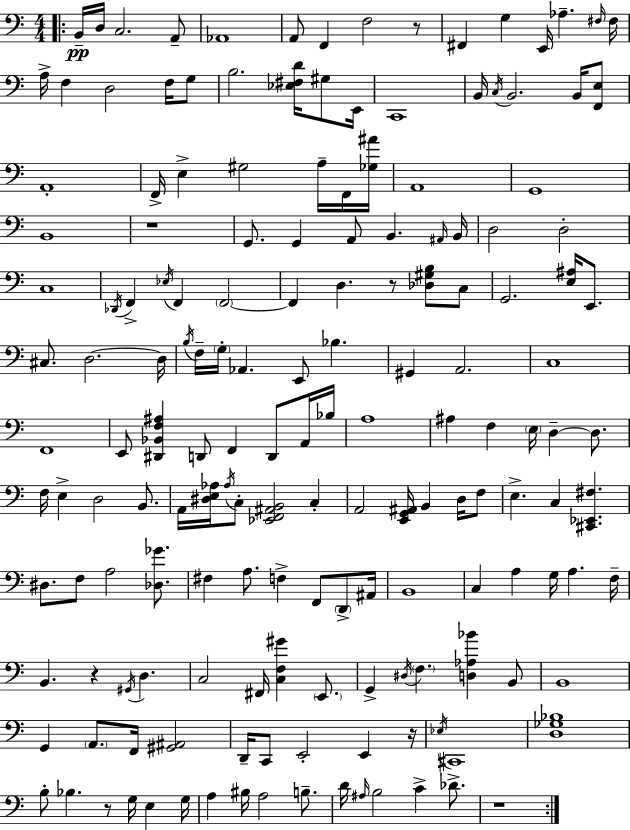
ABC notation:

X:1
T:
M:4/4
L:1/8
K:C clef=bass
|: !pp!!tenuto!B,,/2 D,/2 C,6 !tenuto!A,, | _A,,8 | A,, F,,2 F,4 z | ^F,,2 G,2 E,,/2 !tenuto!_A,3 {^F,/2} ^F,/2 |
!accent!A,/2 F,2 D,4 F,/2 G, | B,6 [_E,^F,D]/2 ^G, =E,,/2 | C,,8 | B,,/2 {/C,/2} B,,6 B,,/2 [F,,E,] |
.A,,8 | !accent!F,,/2 !accent!E,2 ^G,4 !tenuto!A,/2 F,,/2 [_G,^A]/2 | A,,8 | G,,8 |
B,,8 | z8 | G,,3/2 G,,2 A,, B,,3 {^A,,/2} B,,/2 | D,4 .D,4 |
C,8 | {/_D,,/2} !accent!F,,2 {/_E,/2} F,,2 F,,4- | F,,2 D,3 z [_D,^G,B,] C, | G,,6 [E,^A,]/2 E,,3/2 |
^C,3/2 D,6- D,/2 | {/B,/2} !tenuto!F,/2 .G,/2 _A,,3 E,, _B,3 | ^G,,2 A,,6 | C,8 |
F,,8 | E,, [^D,,_B,,F,^A,]2 =D,, F,,2 =D,, =A,,/2 _B,/2 | A,8 | ^A,2 F,2 E,/2 !tenuto!D,2- D,3/2 |
F,/2 !accent!E,2 D,4 B,,3/2 | A,,/2 [^D,E,_A,]/2 {/_A,/2} .C, [_E,,F,,^A,,B,,]4 .C,2 | A,,4 [E,,G,,^A,,]/2 B,,2 D,/2 F, | !accent!E,3 C,2 [^C,,_E,,^F,]3 |
^D,3/2 F, A,4 [_D,_G]3/2 | ^F,2 A,3/2 !accent!=F,2 =F,, !accent!D,, ^A,,/2 | B,,8 | C,2 A,2 G,/2 A,3 !tenuto!F,/2 |
B,,3 z2 {/^G,,/2} D,3 | C,4 ^F,,/2 [C,=F,^G]2 E,,3/2 | !accent!G,,2 {/^D,/2} F,3 [=D,_A,_B]2 =B,, | B,,8 |
G,,2 A,,3/2 F,,/2 [^G,,^A,,]4 | !tenuto!D,,/2 C,, .E,,4 E,,2 z/2 | {/_E,/2} ^C,,8 | [D,_G,_B,]8 |
.B, _B,3 z G,/2 E,2 G,/2 | A,2 ^B,/2 A,4 !tenuto!=B,3/2 | D/2 {^A,/2} B,4 !accent!C2 !accent!_D3/2 | z8 :|